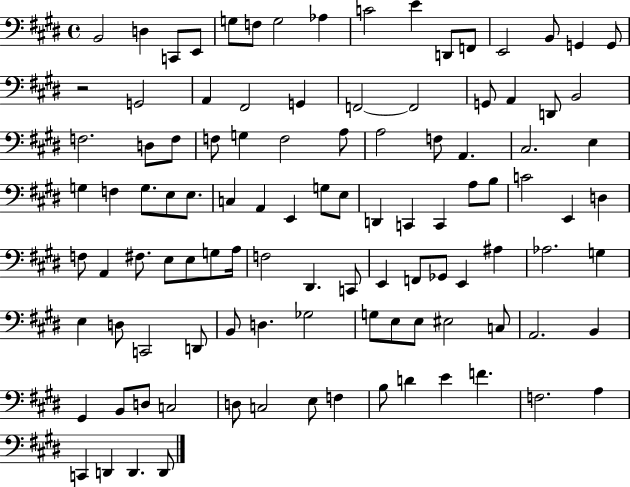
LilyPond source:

{
  \clef bass
  \time 4/4
  \defaultTimeSignature
  \key e \major
  b,2 d4 c,8 e,8 | g8 f8 g2 aes4 | c'2 e'4 d,8 f,8 | e,2 b,8 g,4 g,8 | \break r2 g,2 | a,4 fis,2 g,4 | f,2~ f,2 | g,8 a,4 d,8 b,2 | \break f2. d8 f8 | f8 g4 f2 a8 | a2 f8 a,4. | cis2. e4 | \break g4 f4 g8. e8 e8. | c4 a,4 e,4 g8 e8 | d,4 c,4 c,4 a8 b8 | c'2 e,4 d4 | \break f8 a,4 fis8. e8 e8 g8 a16 | f2 dis,4. c,8 | e,4 f,8 ges,8 e,4 ais4 | aes2. g4 | \break e4 d8 c,2 d,8 | b,8 d4. ges2 | g8 e8 e8 eis2 c8 | a,2. b,4 | \break gis,4 b,8 d8 c2 | d8 c2 e8 f4 | b8 d'4 e'4 f'4. | f2. a4 | \break c,4 d,4 d,4. d,8 | \bar "|."
}